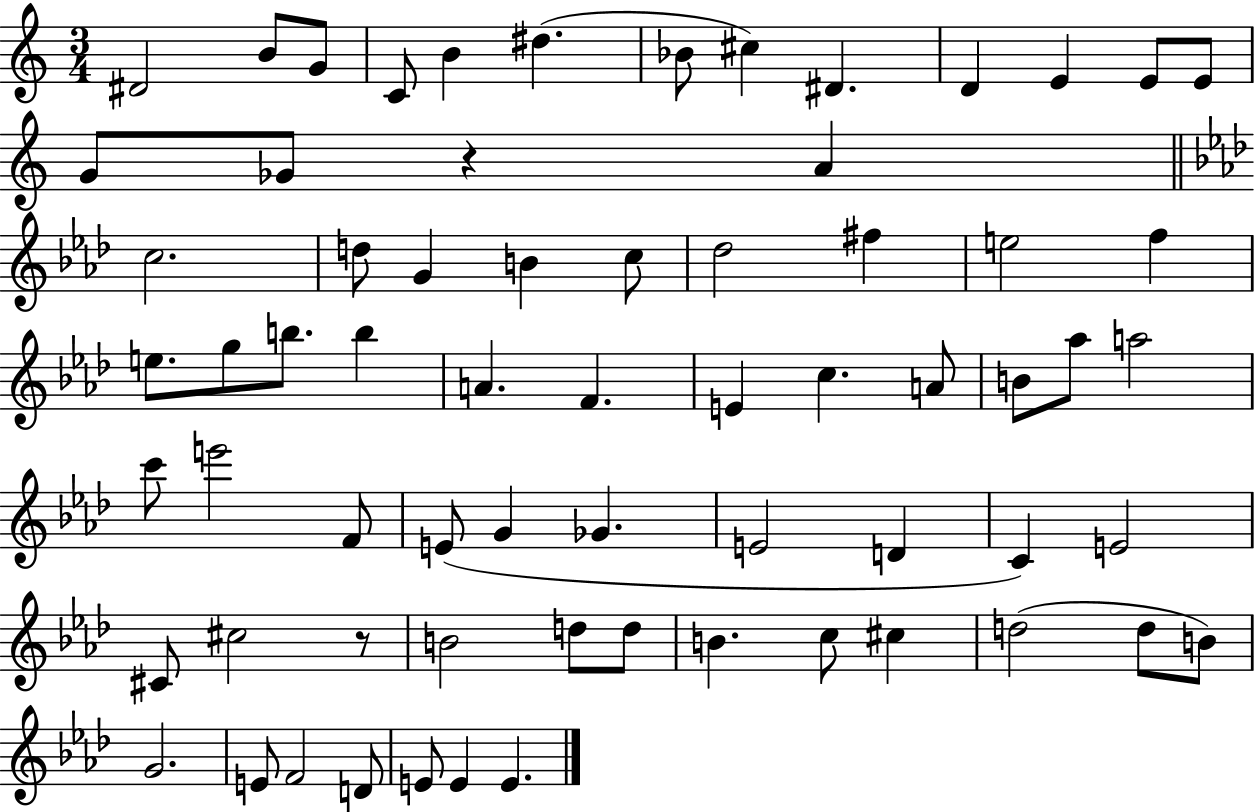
X:1
T:
M:3/4
L:1/8
K:C
^D4 B G | C B2 (^d3 | _B ^c2) ^D3 | D2 E2 E E |
G _G z2 A2 ||
K:Fm
c6 | =d G2 =B2 c | d4 ^f2 | =e4 f2 |
=e3/2 g =b3/2 =b2 | =A3 F3 | =E2 c3 =A | =B a =a4 |
c' =e'4 F | (=E G2 _G3 | =E4 =D2 | C2) =E4 |
^C ^c4 z | =B4 =d =d | =B3 c ^c2 | (=d4 =d =B) |
G6 | =E F4 =D | =E =E2 =E3 |]